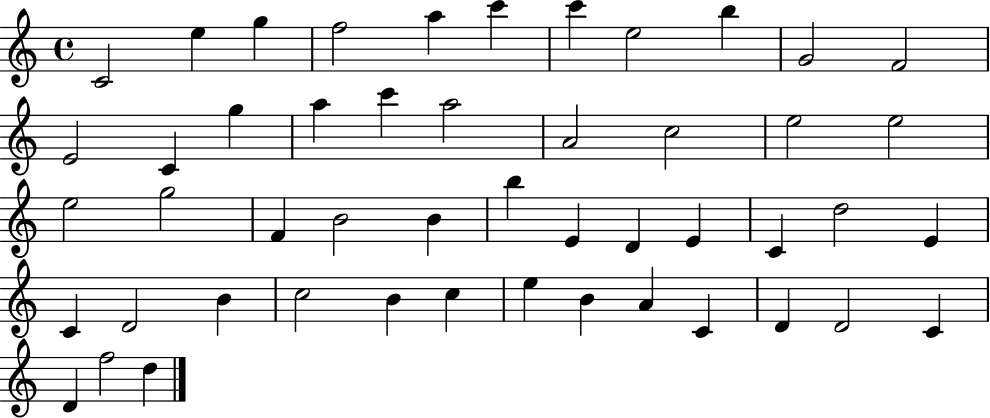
C4/h E5/q G5/q F5/h A5/q C6/q C6/q E5/h B5/q G4/h F4/h E4/h C4/q G5/q A5/q C6/q A5/h A4/h C5/h E5/h E5/h E5/h G5/h F4/q B4/h B4/q B5/q E4/q D4/q E4/q C4/q D5/h E4/q C4/q D4/h B4/q C5/h B4/q C5/q E5/q B4/q A4/q C4/q D4/q D4/h C4/q D4/q F5/h D5/q